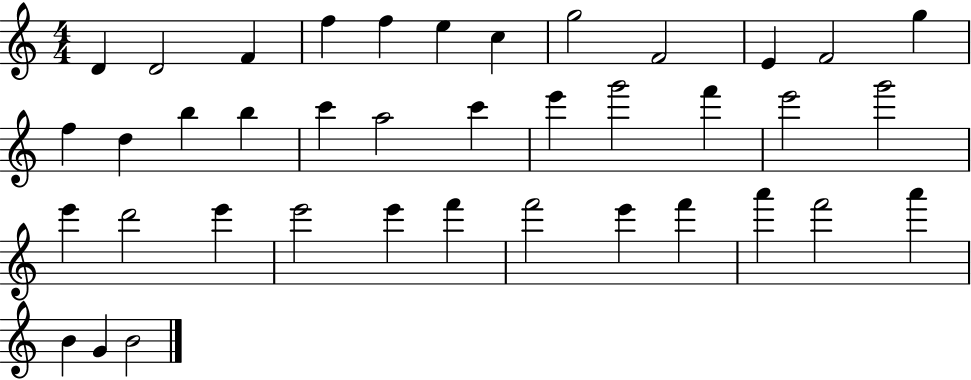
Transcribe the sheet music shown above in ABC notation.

X:1
T:
M:4/4
L:1/8
K:C
D2 D4 F2 | f2 f2 e2 c2 | g4 F4 | E2 F4 g2 |
f2 d2 b2 b2 | c'2 a4 c'2 | e'2 g'4 f'2 | e'4 g'4 |
e'2 d'4 e'2 | e'4 e'2 f'2 | f'4 e'2 f'2 | a'2 f'4 a'2 |
B2 G2 B4 |]